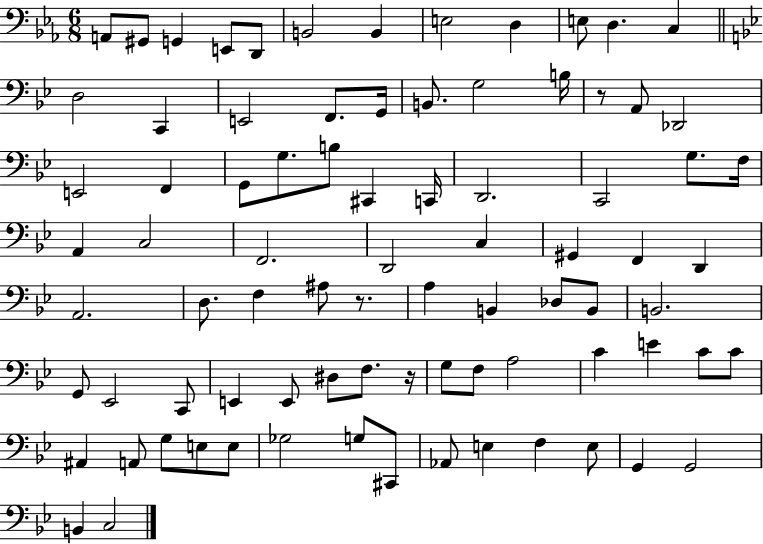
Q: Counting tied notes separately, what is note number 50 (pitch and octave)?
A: B2